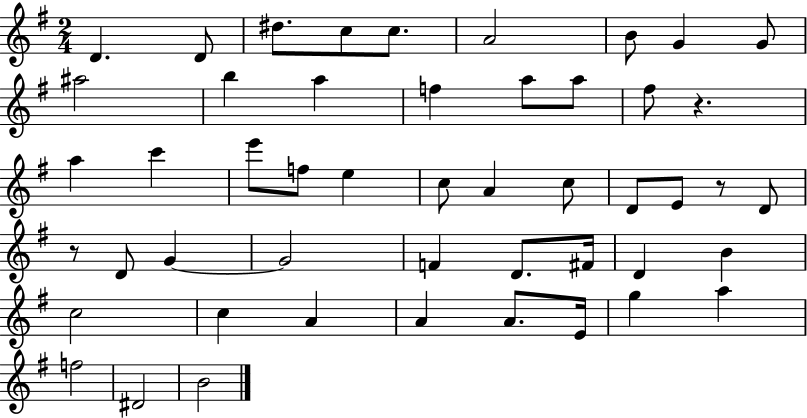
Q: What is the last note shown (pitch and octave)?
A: B4